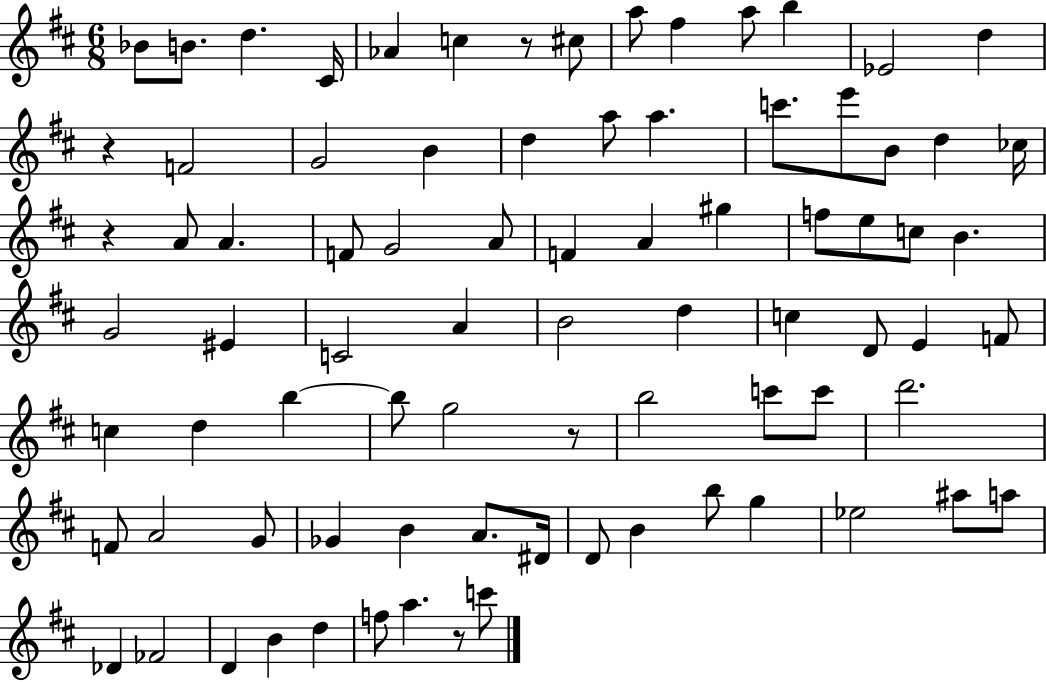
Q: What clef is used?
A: treble